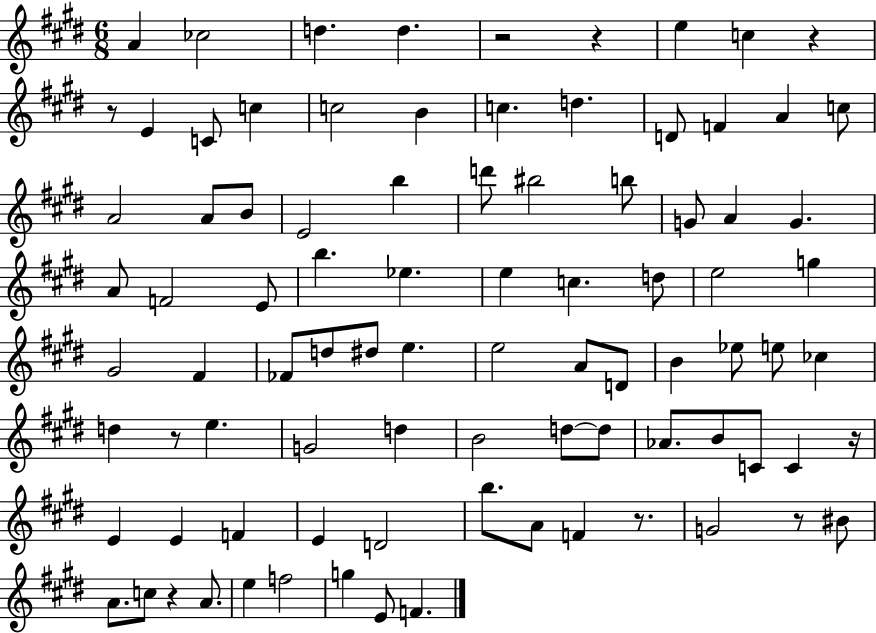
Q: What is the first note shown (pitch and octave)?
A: A4